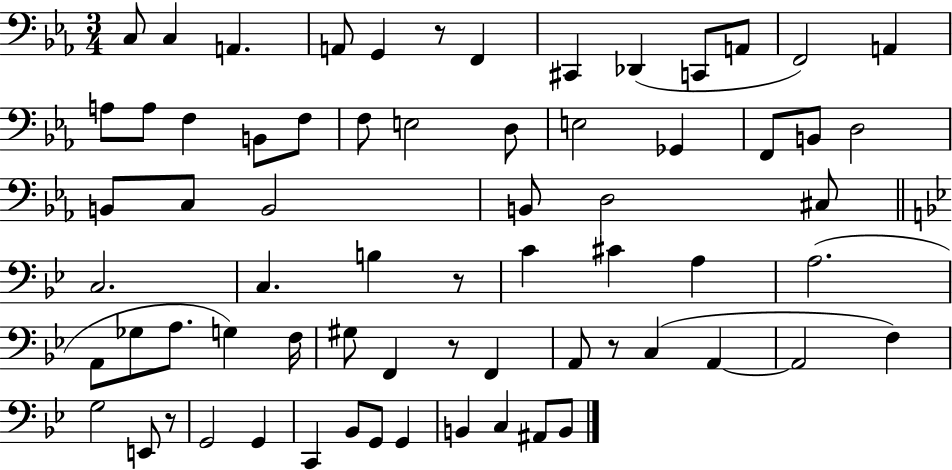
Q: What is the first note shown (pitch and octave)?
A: C3